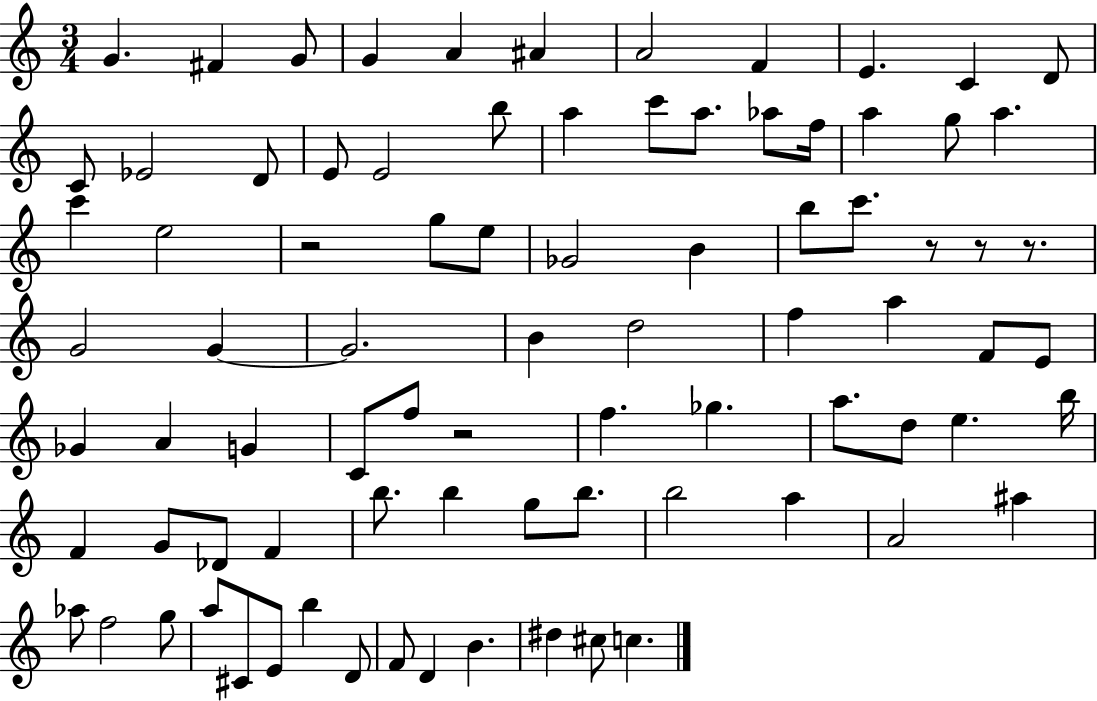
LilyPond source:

{
  \clef treble
  \numericTimeSignature
  \time 3/4
  \key c \major
  g'4. fis'4 g'8 | g'4 a'4 ais'4 | a'2 f'4 | e'4. c'4 d'8 | \break c'8 ees'2 d'8 | e'8 e'2 b''8 | a''4 c'''8 a''8. aes''8 f''16 | a''4 g''8 a''4. | \break c'''4 e''2 | r2 g''8 e''8 | ges'2 b'4 | b''8 c'''8. r8 r8 r8. | \break g'2 g'4~ | g'2. | b'4 d''2 | f''4 a''4 f'8 e'8 | \break ges'4 a'4 g'4 | c'8 f''8 r2 | f''4. ges''4. | a''8. d''8 e''4. b''16 | \break f'4 g'8 des'8 f'4 | b''8. b''4 g''8 b''8. | b''2 a''4 | a'2 ais''4 | \break aes''8 f''2 g''8 | a''8 cis'8 e'8 b''4 d'8 | f'8 d'4 b'4. | dis''4 cis''8 c''4. | \break \bar "|."
}